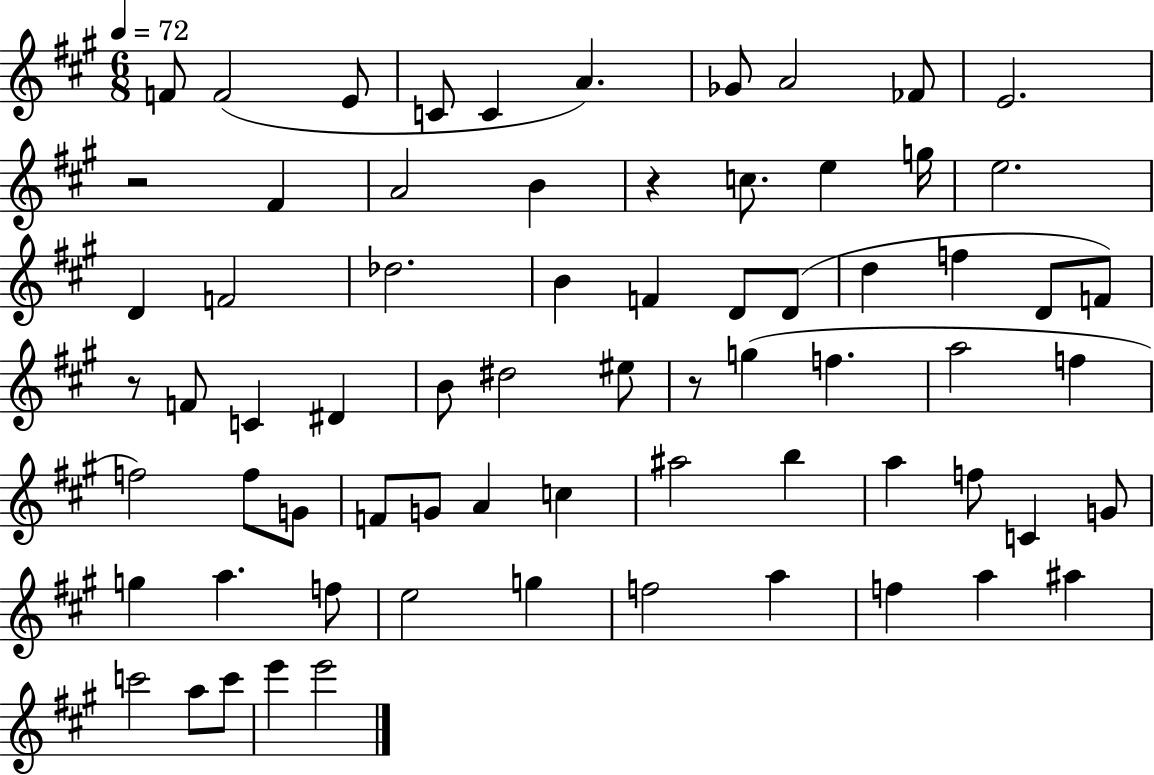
X:1
T:
M:6/8
L:1/8
Q:1/4=72
K:A
=F (=F4 E | =C =C2 A3) | _G A4 _F | E6 |
z4 F2 | A4 B2 | z2 =c3/2 e2 =g/2 | e6 |
D2 =F4 | _d6 | B2 =F2 D (D | d2 =f2 D =F) |
z =F =C2 ^D2 | B ^d4 ^e | z (=g2 =f3 | a4 =f2 |
=f4) =f =G | =F =G A2 =c2 | ^a4 b2 | a2 =f =C2 =G |
=g2 a3 =f | e4 =g2 | =f4 a2 | =f2 a2 ^a2 |
=c'4 a =c' | e'2 e'4 |]